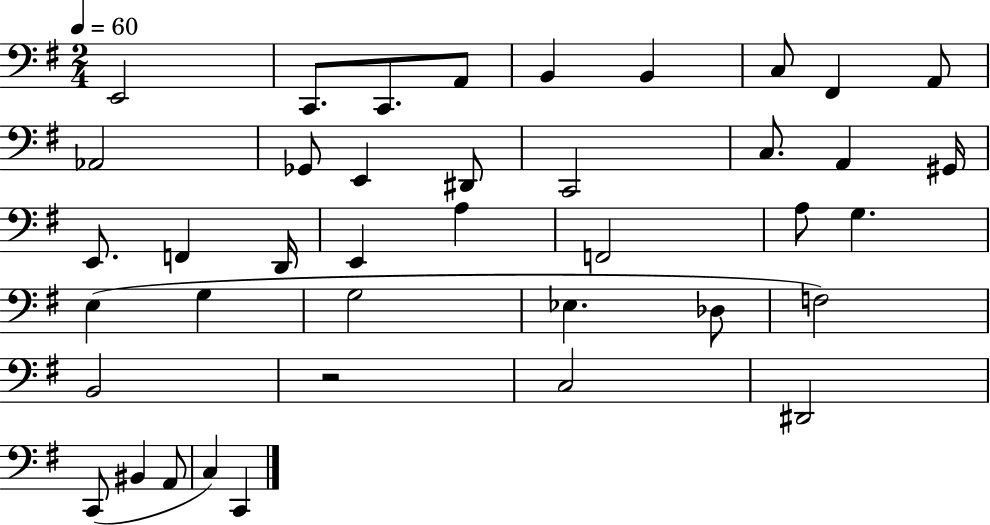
X:1
T:
M:2/4
L:1/8
Q:1/4=60
K:G clef=bass
E,,4 | C,,3/2 C,,3/2 A,, | B,,2 B,,2 | C, F,,2 A,, |
_A,,4 | _G,, E,,2 ^D,, | C,,4 | C,3/2 A,,2 ^G,,/2 |
E,,3/2 =F,,2 D,,/2 | E,,2 A,2 | =F,,4 | A, G,3 |
(E,2 G,2 | G,4 | _E,3 _D, | =F,4) |
B,,4 | z4 | C,4 | ^D,,4 |
(C,, ^B,,2 A,, | C,2) C,,2 |]